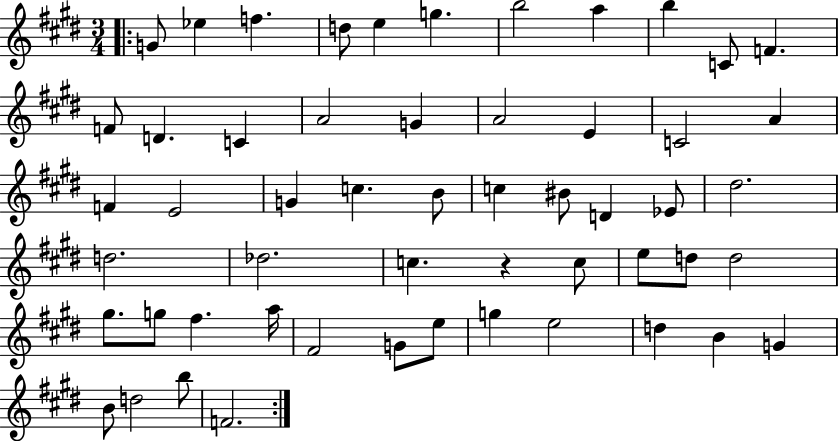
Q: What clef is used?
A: treble